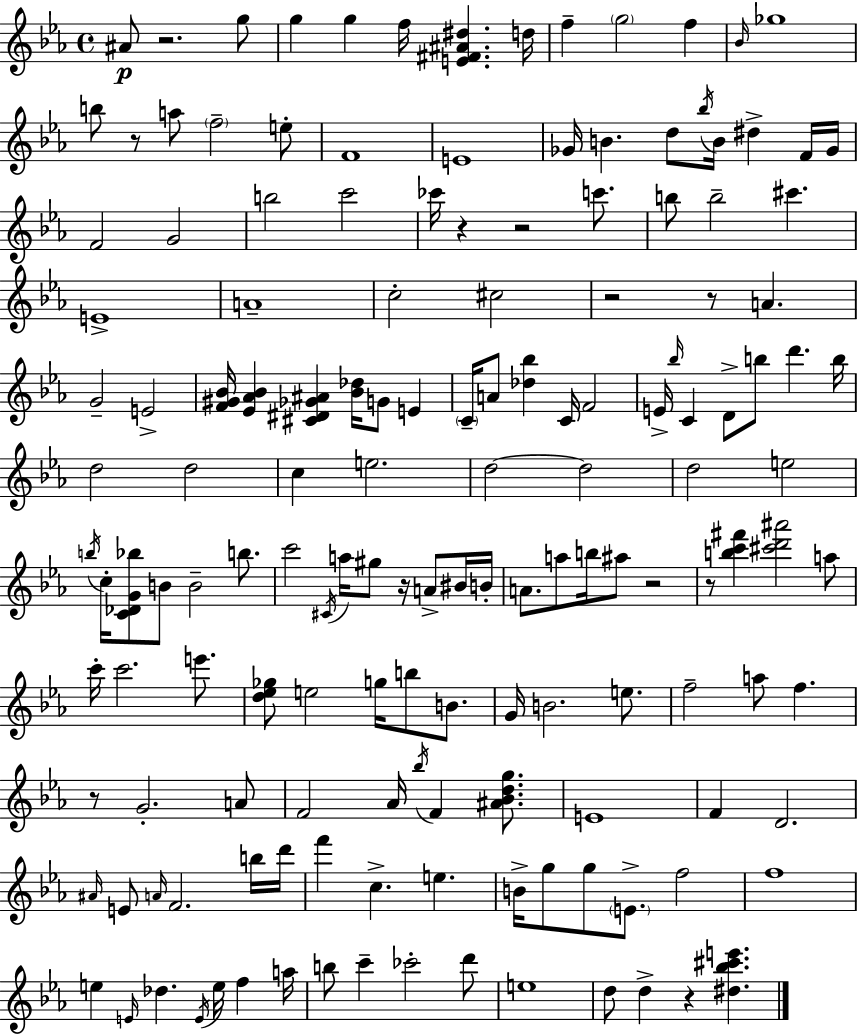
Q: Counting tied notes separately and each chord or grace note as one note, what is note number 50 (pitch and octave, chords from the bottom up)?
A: A4